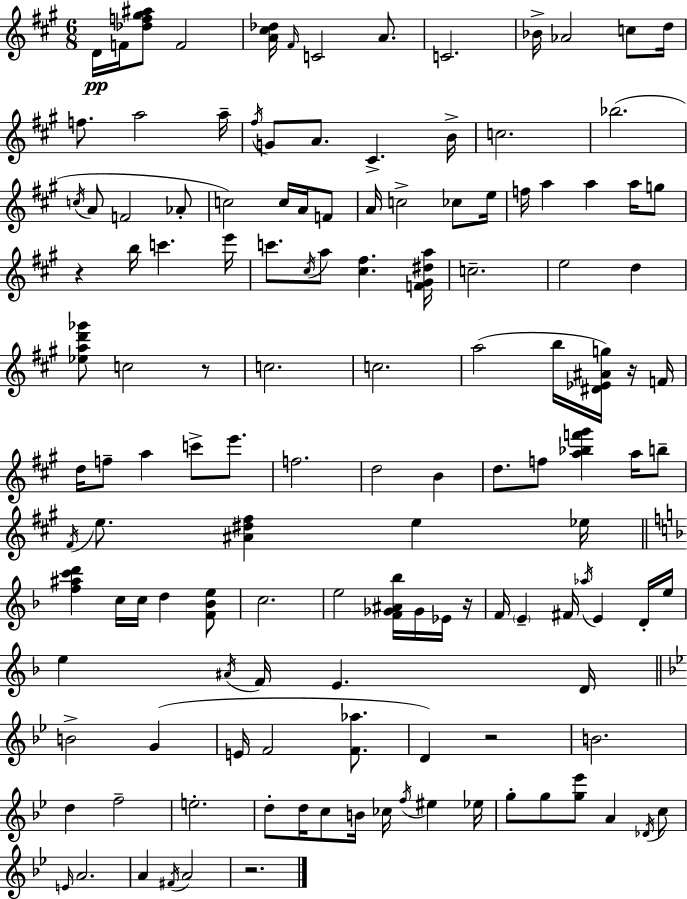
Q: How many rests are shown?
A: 6